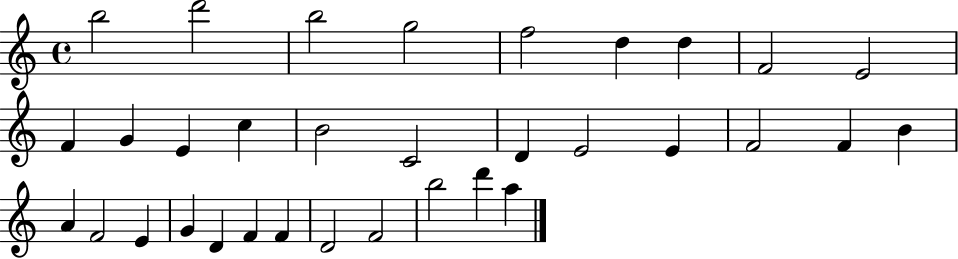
B5/h D6/h B5/h G5/h F5/h D5/q D5/q F4/h E4/h F4/q G4/q E4/q C5/q B4/h C4/h D4/q E4/h E4/q F4/h F4/q B4/q A4/q F4/h E4/q G4/q D4/q F4/q F4/q D4/h F4/h B5/h D6/q A5/q